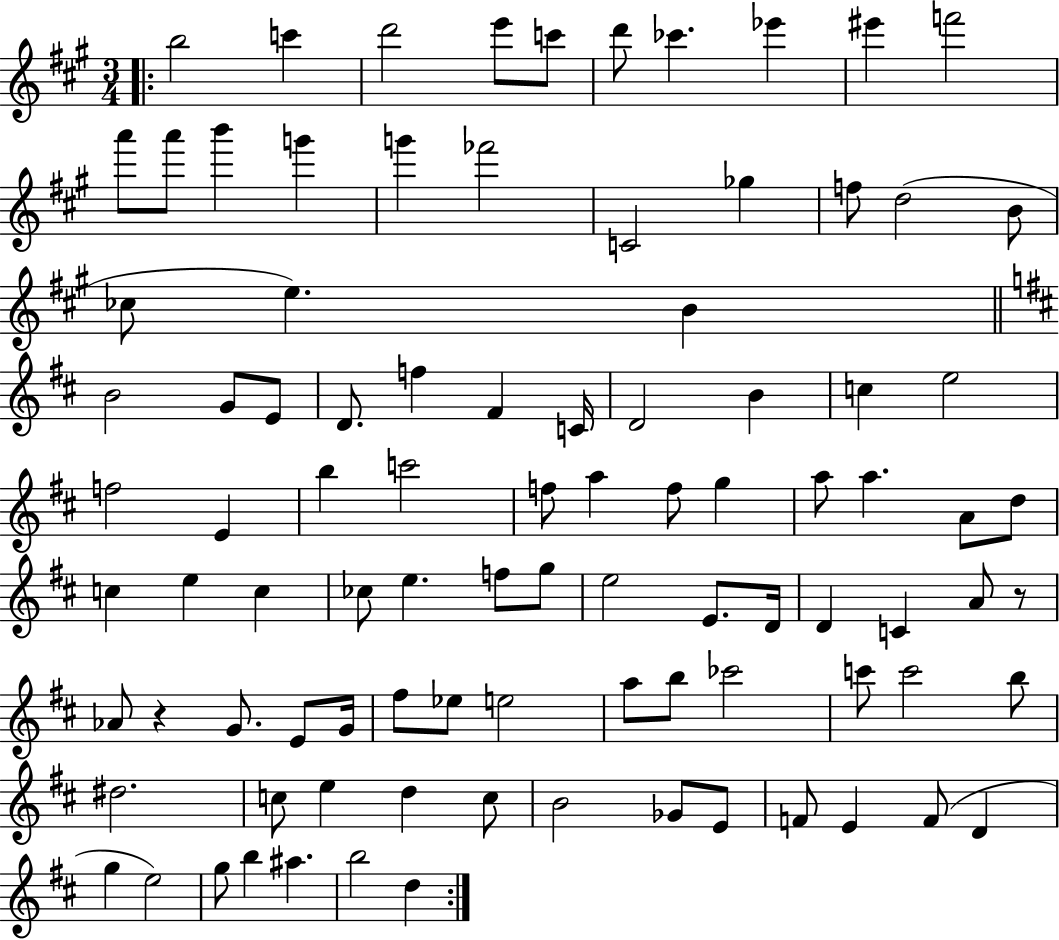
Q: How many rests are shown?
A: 2